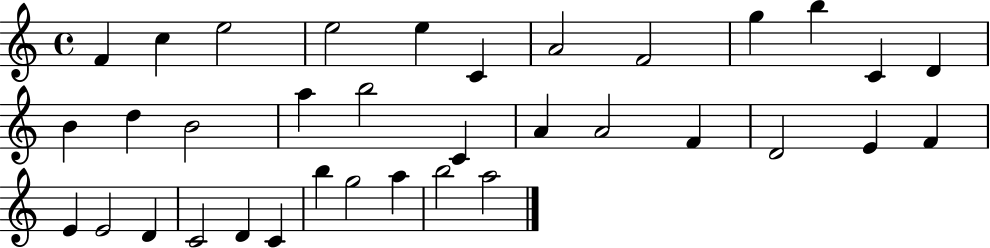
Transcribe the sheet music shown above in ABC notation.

X:1
T:
M:C
L:1/8
K:C
F2 c2 e4 | e4 e2 C2 | A4 F4 | g2 b2 C2 D2 |
B2 d2 B4 | a2 b4 C2 | A2 A4 F2 | D4 E2 F2 |
E2 E4 D2 | C4 D2 C2 | b2 g4 a2 | b4 a4 |]